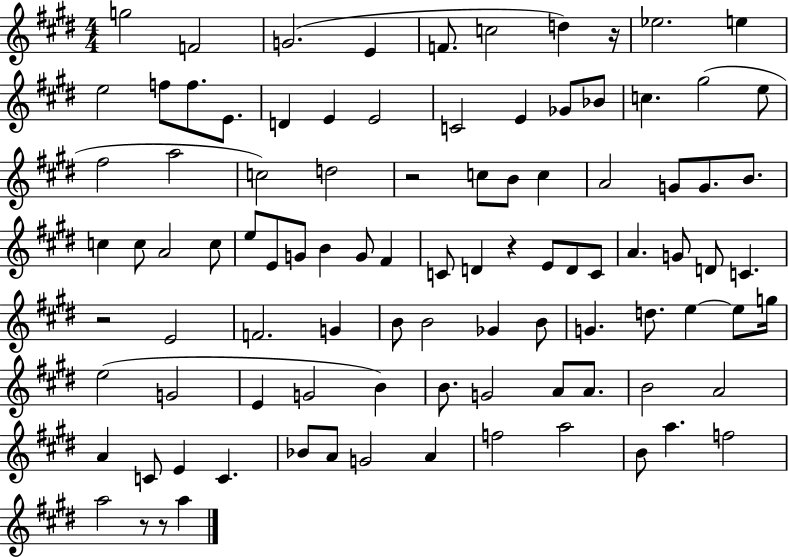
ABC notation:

X:1
T:
M:4/4
L:1/8
K:E
=g4 =F4 | (=G6 E2 | =F3/2 =c4 =d2) z/2 | _e6 =e2 |
e4 =f =f3/2 E3/2 | =D2 E2 E4 | =C4 E2 _G _B | =c3 (g4 e |
f4 a4 | =c4) =d4 | z4 =c B =c2 | A4 =G =G3/2 B3/2 |
=c2 =c A4 =c | e E =G B2 =G F2 | =C =D2 z2 E =D =C | A3 =G =D =C3 |
z4 E4 | =F6 =G2 | B B4 _G2 B | =G3 =d3/2 e2- e =g/2 |
(e4 =G4 | E2 =G4 B2) | B3/2 =G4 A A3/2 | B4 A4 |
A2 =C E2 =C3 | _B A =G4 A2 | =f4 a4 | B a3 =f4 |
a4 z z a2 |]